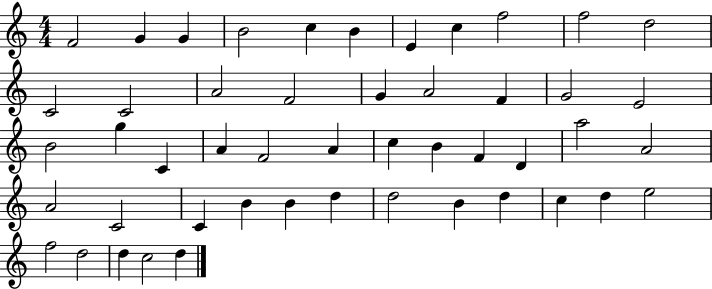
{
  \clef treble
  \numericTimeSignature
  \time 4/4
  \key c \major
  f'2 g'4 g'4 | b'2 c''4 b'4 | e'4 c''4 f''2 | f''2 d''2 | \break c'2 c'2 | a'2 f'2 | g'4 a'2 f'4 | g'2 e'2 | \break b'2 g''4 c'4 | a'4 f'2 a'4 | c''4 b'4 f'4 d'4 | a''2 a'2 | \break a'2 c'2 | c'4 b'4 b'4 d''4 | d''2 b'4 d''4 | c''4 d''4 e''2 | \break f''2 d''2 | d''4 c''2 d''4 | \bar "|."
}